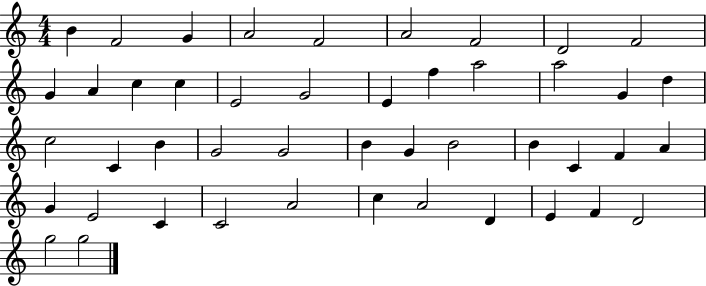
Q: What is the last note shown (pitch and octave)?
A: G5